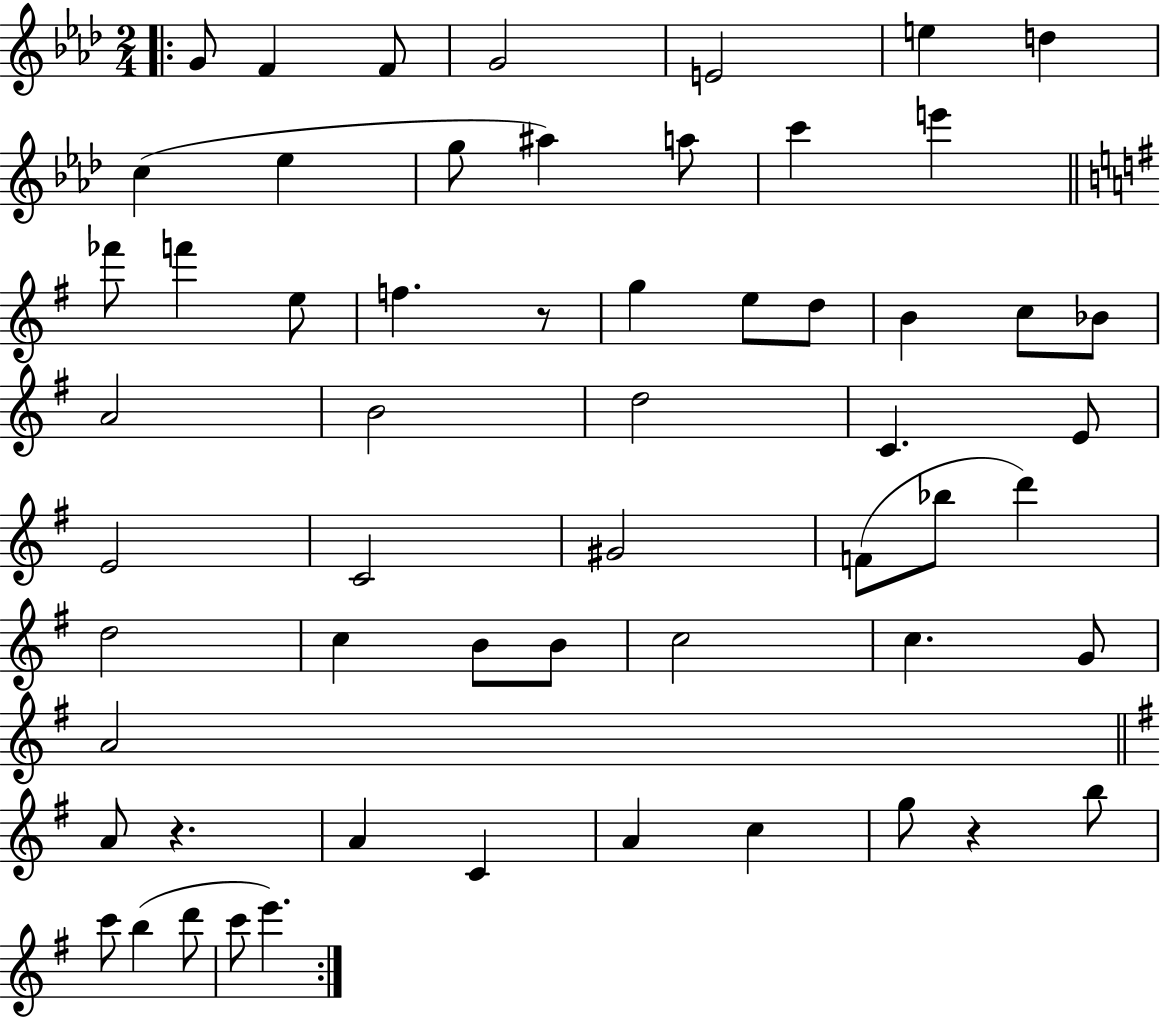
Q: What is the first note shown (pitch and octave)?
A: G4